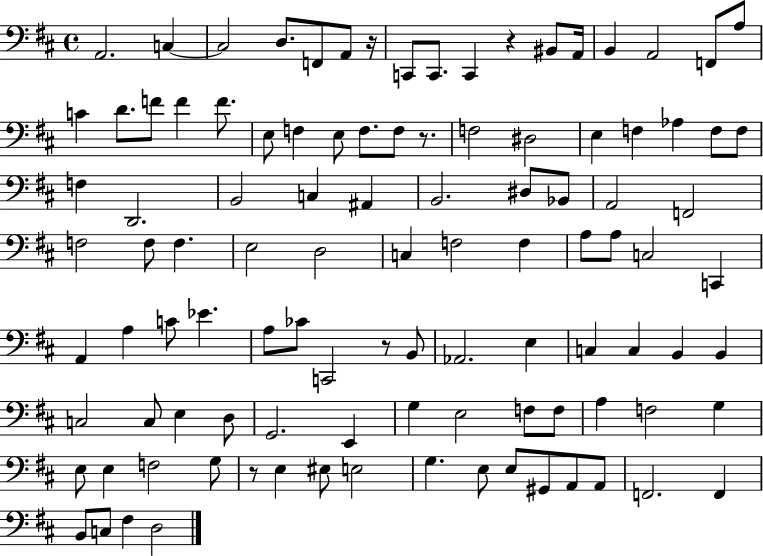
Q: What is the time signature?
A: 4/4